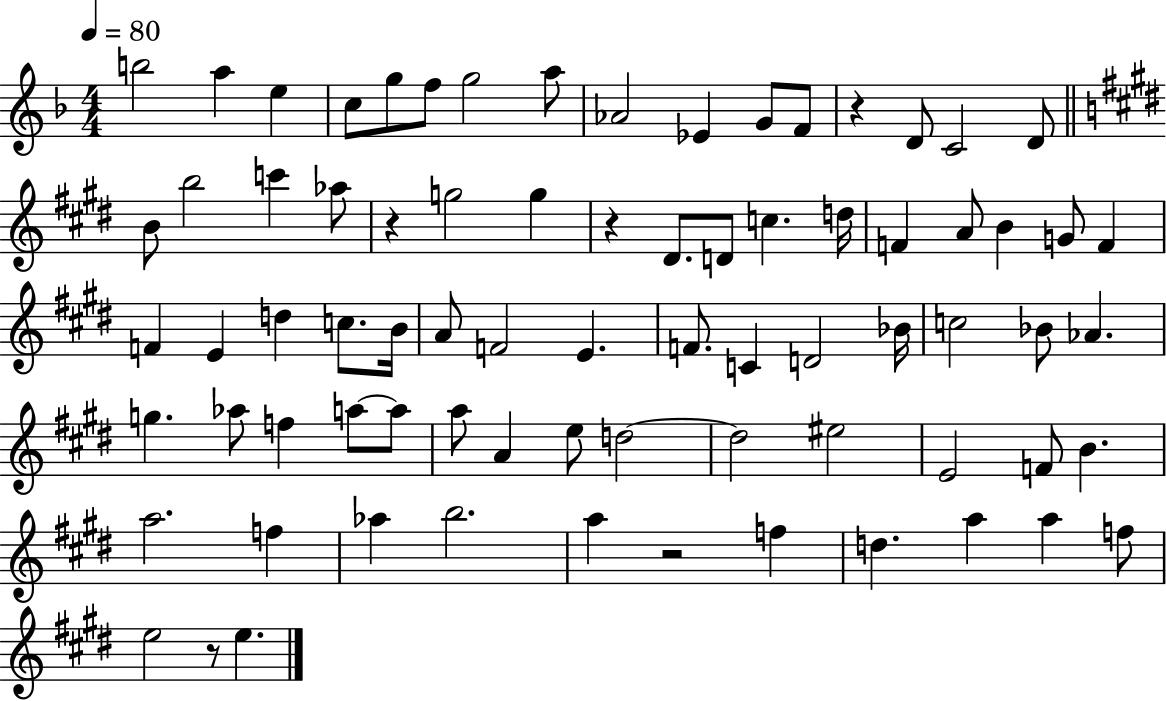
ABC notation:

X:1
T:
M:4/4
L:1/8
Q:1/4=80
K:F
=b4 a2 e2 | c g f g4 a | _A4 _E2 G F | z2 D C4 D ||
K:E
B b4 =c'2 _a | z2 =g4 =g2 | z2 D3/2 =D =c3 =d/2 | =F2 A B2 =G =F2 |
=F2 E2 =d2 =c3/2 B/2 | A =F4 E3 | =F3/2 =C2 =D4 _B/2 | =c4 _B _A3 |
=g3 _a =f2 =a- =a | a A2 e =d4- | =d4 ^e4 | E4 =F B3 |
a6 =f2 | _a2 b6 | a2 z4 =f2 | =d3 a2 a2 =f |
e4 z e3 |]